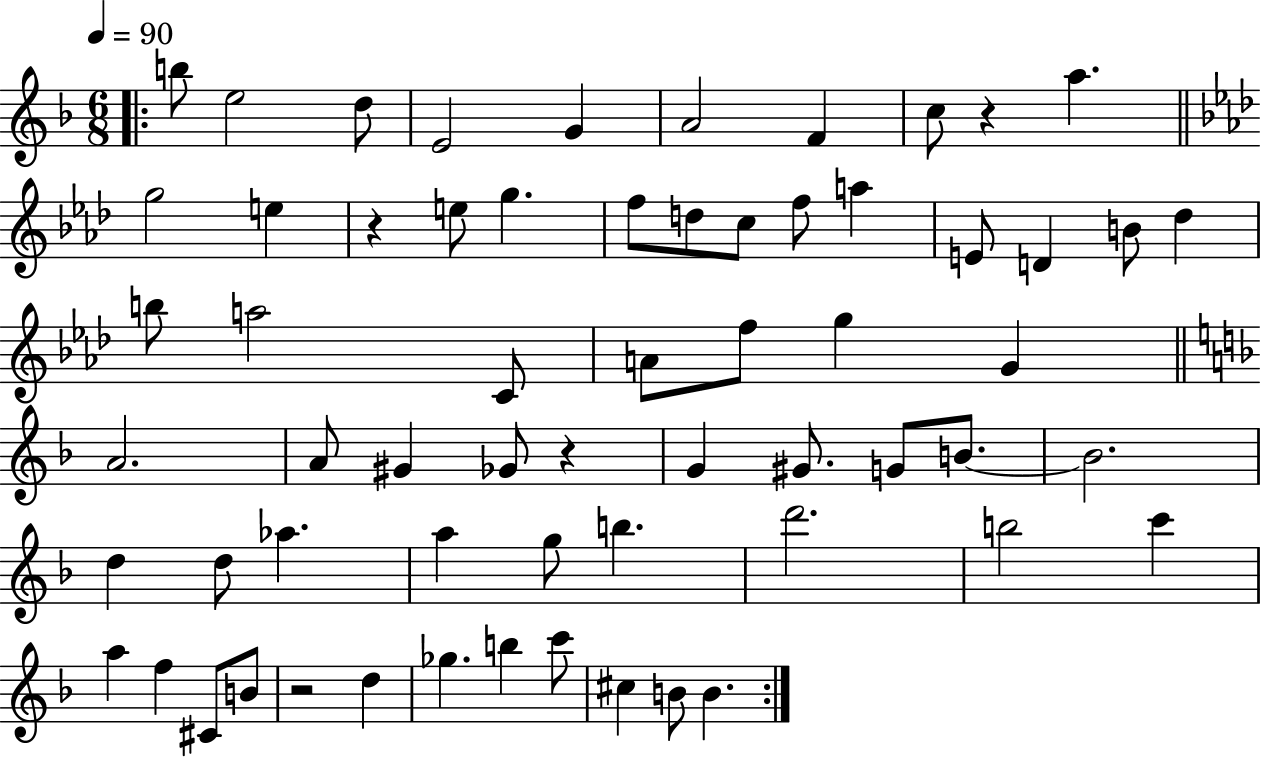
B5/e E5/h D5/e E4/h G4/q A4/h F4/q C5/e R/q A5/q. G5/h E5/q R/q E5/e G5/q. F5/e D5/e C5/e F5/e A5/q E4/e D4/q B4/e Db5/q B5/e A5/h C4/e A4/e F5/e G5/q G4/q A4/h. A4/e G#4/q Gb4/e R/q G4/q G#4/e. G4/e B4/e. B4/h. D5/q D5/e Ab5/q. A5/q G5/e B5/q. D6/h. B5/h C6/q A5/q F5/q C#4/e B4/e R/h D5/q Gb5/q. B5/q C6/e C#5/q B4/e B4/q.